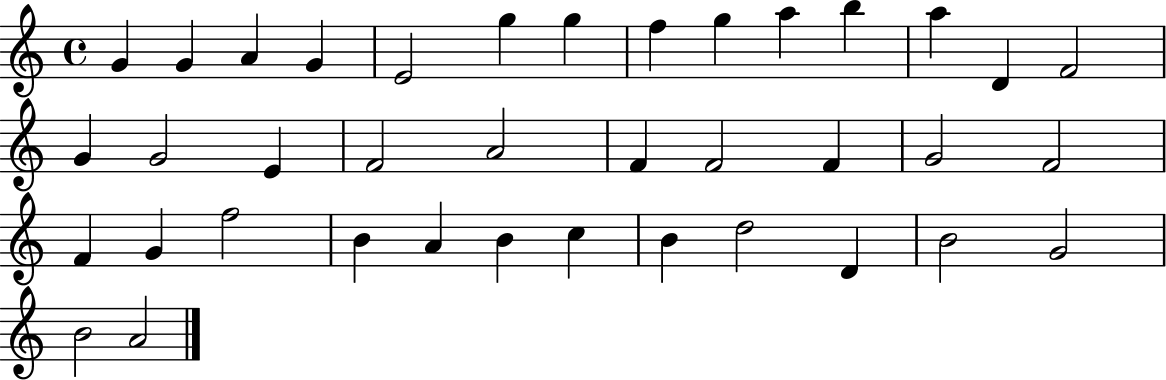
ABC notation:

X:1
T:
M:C
L:1/8
K:C
G2 G2 A2 G2 | E4 g2 g2 | f2 g2 a2 b2 | a2 D2 F4 |
G2 G4 E2 | F4 A4 | F2 F4 F2 | G4 F4 |
F2 G2 f4 | B2 A2 B2 c2 | B2 d4 D2 | B4 G4 |
B4 A4 |]